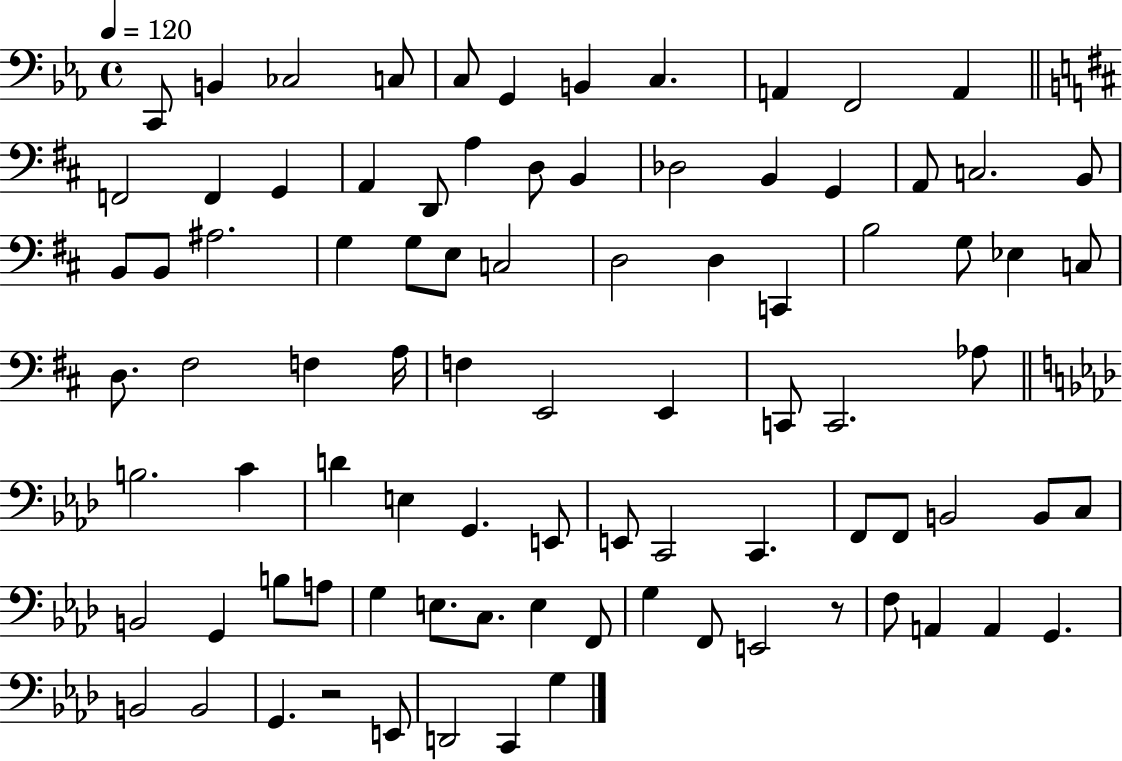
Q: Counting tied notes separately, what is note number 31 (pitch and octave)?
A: E3